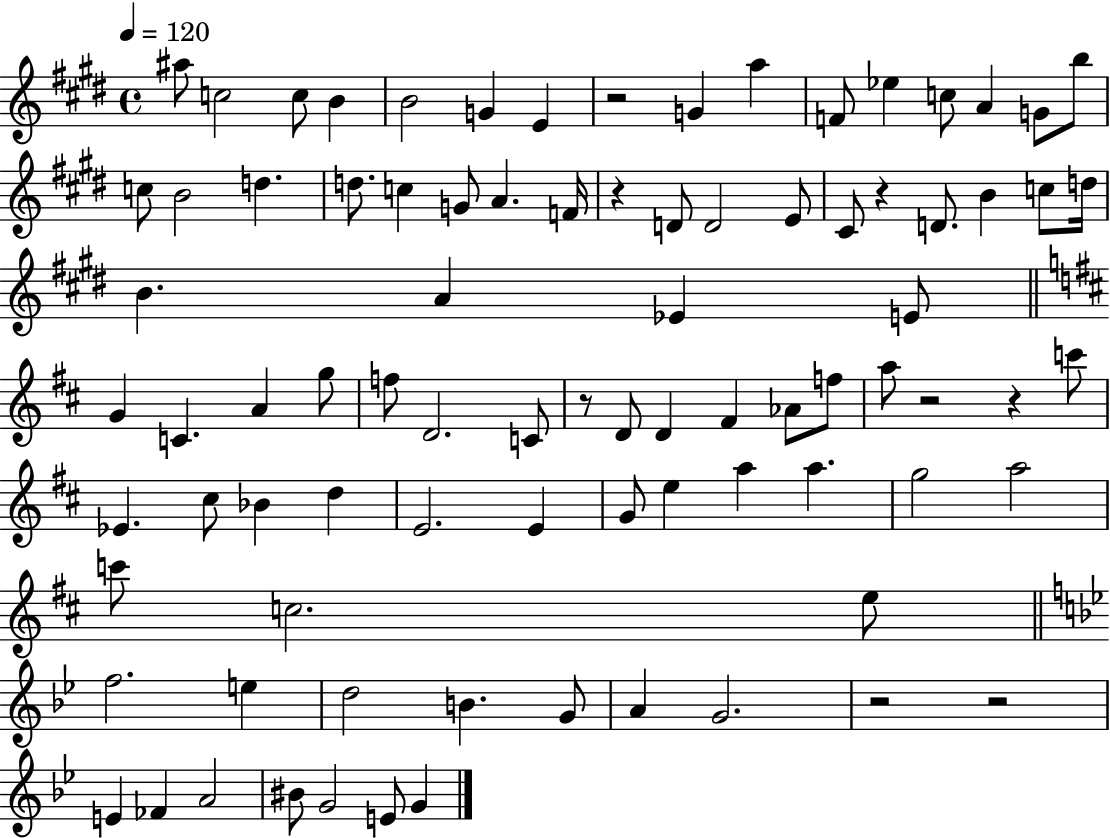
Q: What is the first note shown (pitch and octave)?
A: A#5